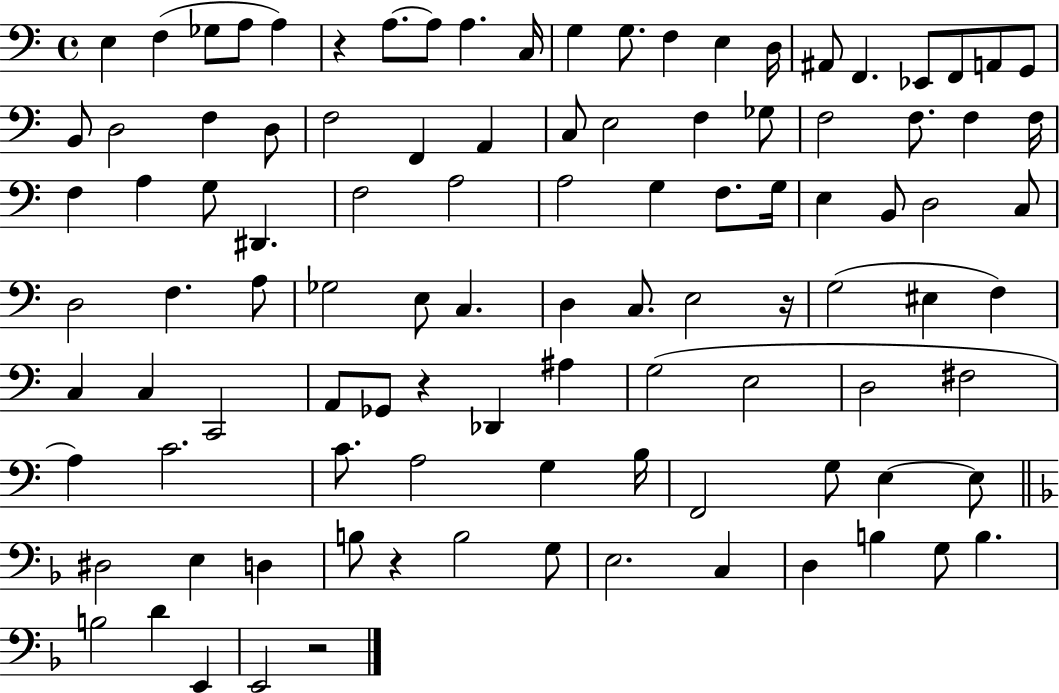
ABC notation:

X:1
T:
M:C
L:1/8
K:C clef=bass
E,2 (F,2 _G, A, A,2) | z2 A,3/2- A, A,3 C,/2 | G,2 G,3/2 F,2 E,2 D,/2 | ^A,, F,,3 _E,, F,, =A,, G,, |
B,, D,4 F,2 D, | F,4 F,,2 A,,2 | C, E,4 F,2 _G, | F,4 F,3/2 F,2 F,/2 |
F,2 A,2 G, ^D,,3 | F,4 A,4 | A,4 G,2 F,3/2 G,/2 | E,2 B,, D,4 C, |
D,4 F,3 A, | _G,4 E, C,3 | D,2 C,3/2 E,4 z/2 | (G,4 ^E,2 F,2) |
C,2 C,2 C,,4 | A,, _G,, z2 _D,,2 ^A,2 | (G,4 E,4 | D,4 ^F,4 |
A,2) C6 | C3/2 A,4 G,2 B,/2 | F,,4 G, E,2- E, ||
K:F clef=bass
^D,4 E,2 =D,2 | =B, z2 =B,4 G, | E,6 C,2 | D,2 =B,2 G, =B,3 |
=B,4 D2 E,,2 | E,,4 z4 |]